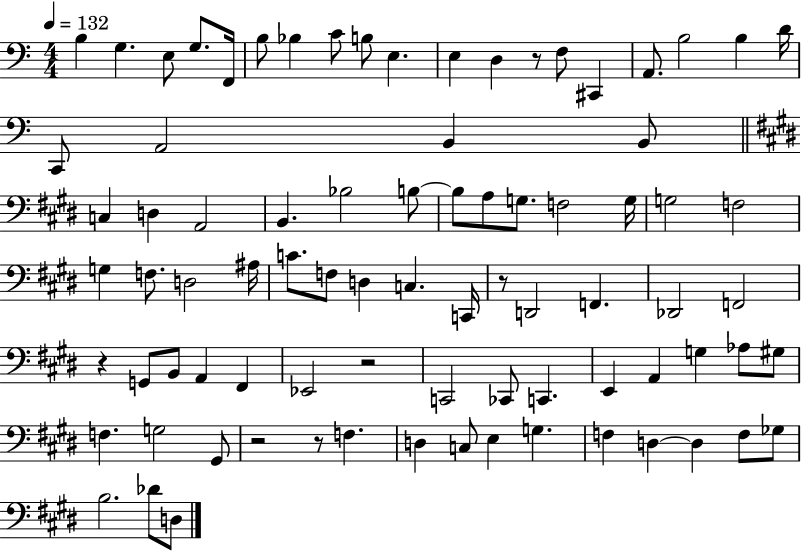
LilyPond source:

{
  \clef bass
  \numericTimeSignature
  \time 4/4
  \key c \major
  \tempo 4 = 132
  b4 g4. e8 g8. f,16 | b8 bes4 c'8 b8 e4. | e4 d4 r8 f8 cis,4 | a,8. b2 b4 d'16 | \break c,8 a,2 b,4 b,8 | \bar "||" \break \key e \major c4 d4 a,2 | b,4. bes2 b8~ | b8 a8 g8. f2 g16 | g2 f2 | \break g4 f8. d2 ais16 | c'8. f8 d4 c4. c,16 | r8 d,2 f,4. | des,2 f,2 | \break r4 g,8 b,8 a,4 fis,4 | ees,2 r2 | c,2 ces,8 c,4. | e,4 a,4 g4 aes8 gis8 | \break f4. g2 gis,8 | r2 r8 f4. | d4 c8 e4 g4. | f4 d4~ d4 f8 ges8 | \break b2. des'8 d8 | \bar "|."
}